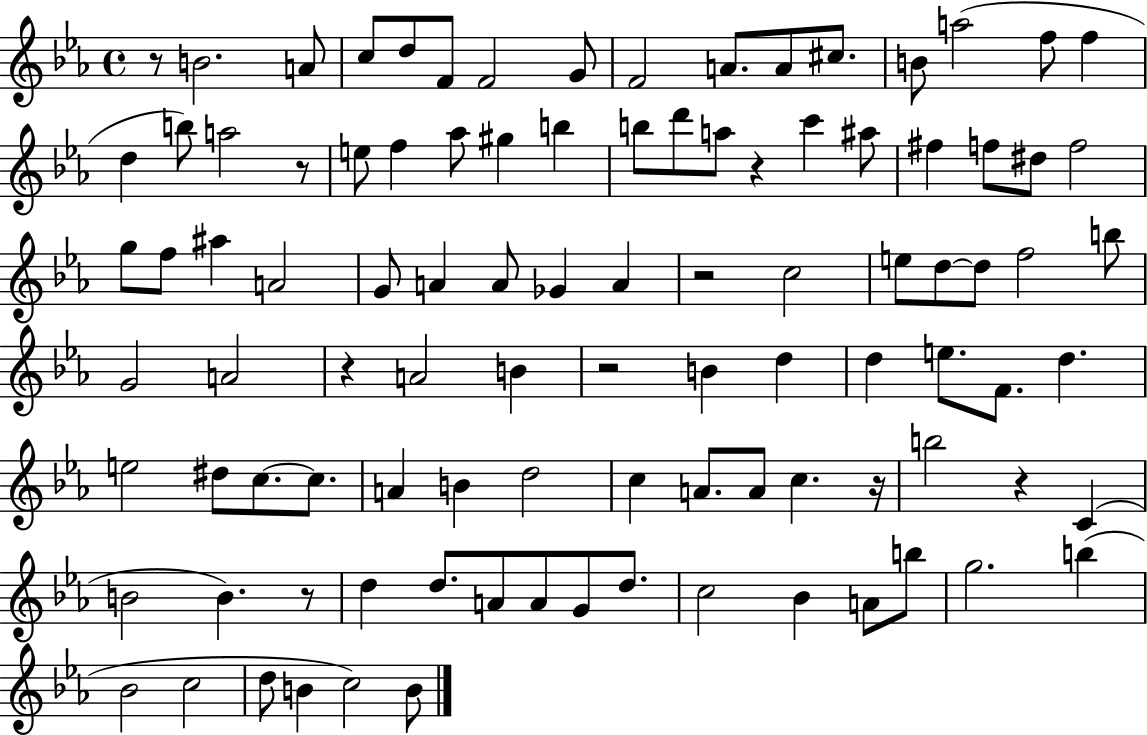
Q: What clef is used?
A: treble